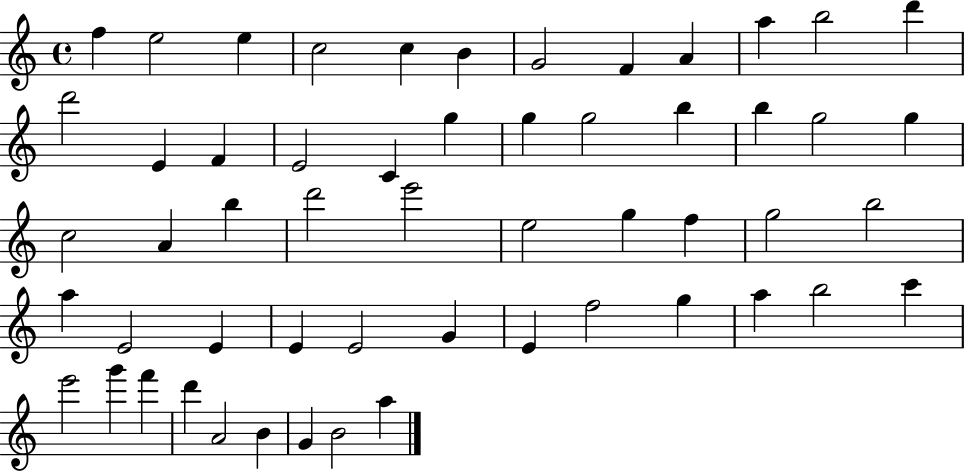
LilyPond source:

{
  \clef treble
  \time 4/4
  \defaultTimeSignature
  \key c \major
  f''4 e''2 e''4 | c''2 c''4 b'4 | g'2 f'4 a'4 | a''4 b''2 d'''4 | \break d'''2 e'4 f'4 | e'2 c'4 g''4 | g''4 g''2 b''4 | b''4 g''2 g''4 | \break c''2 a'4 b''4 | d'''2 e'''2 | e''2 g''4 f''4 | g''2 b''2 | \break a''4 e'2 e'4 | e'4 e'2 g'4 | e'4 f''2 g''4 | a''4 b''2 c'''4 | \break e'''2 g'''4 f'''4 | d'''4 a'2 b'4 | g'4 b'2 a''4 | \bar "|."
}